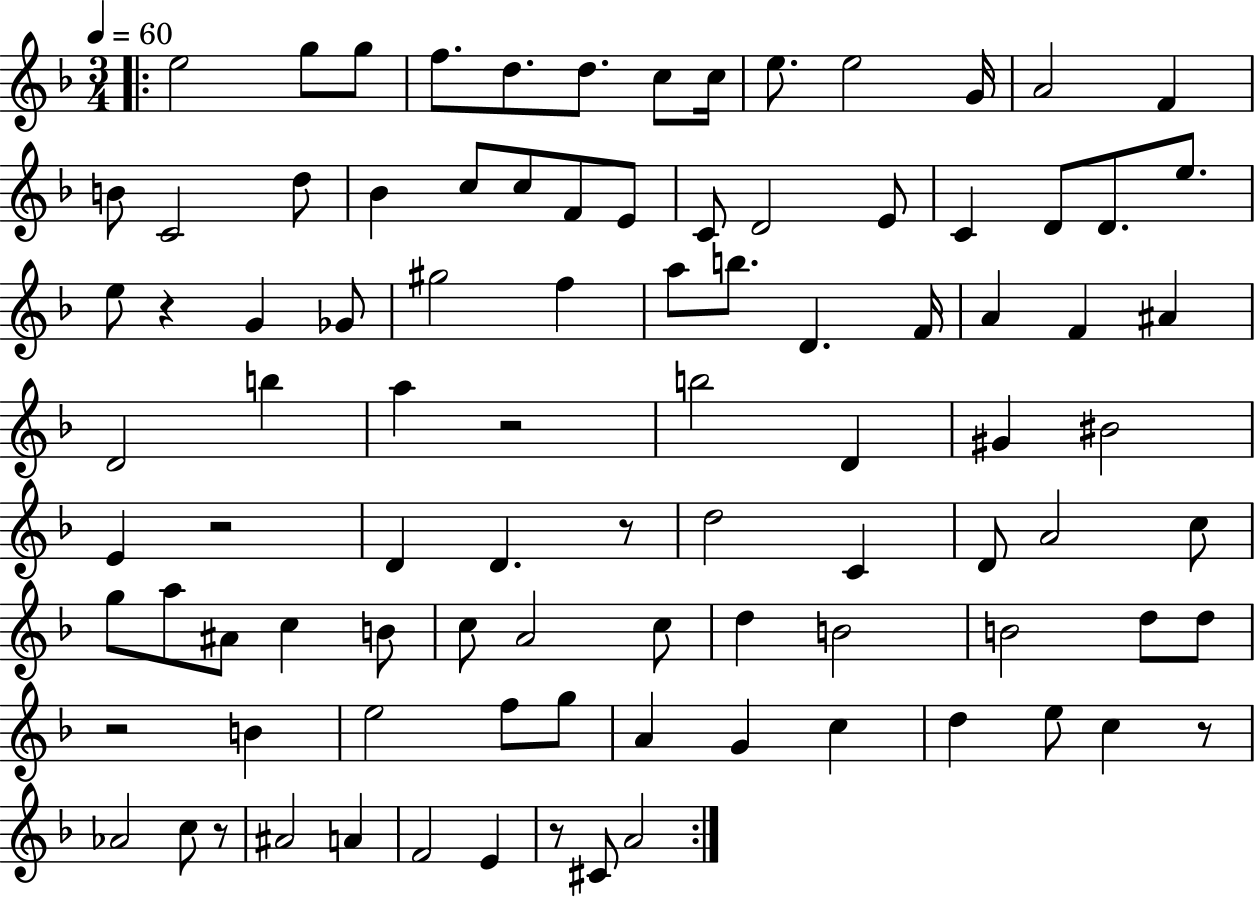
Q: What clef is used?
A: treble